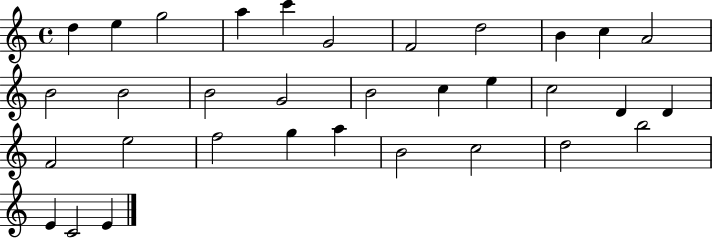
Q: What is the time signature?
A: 4/4